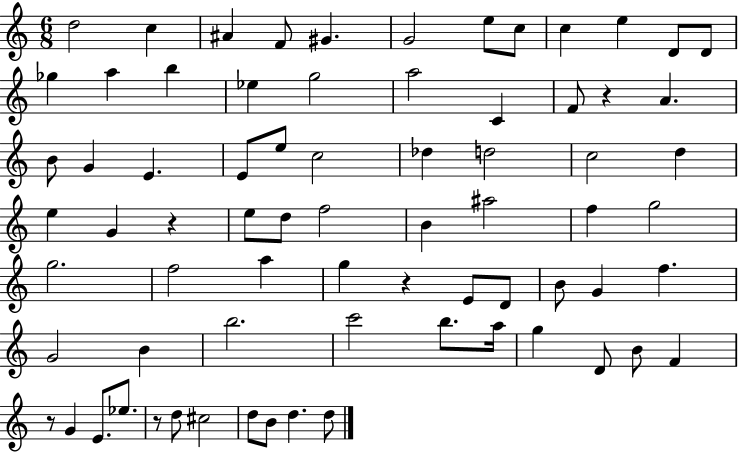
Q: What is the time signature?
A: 6/8